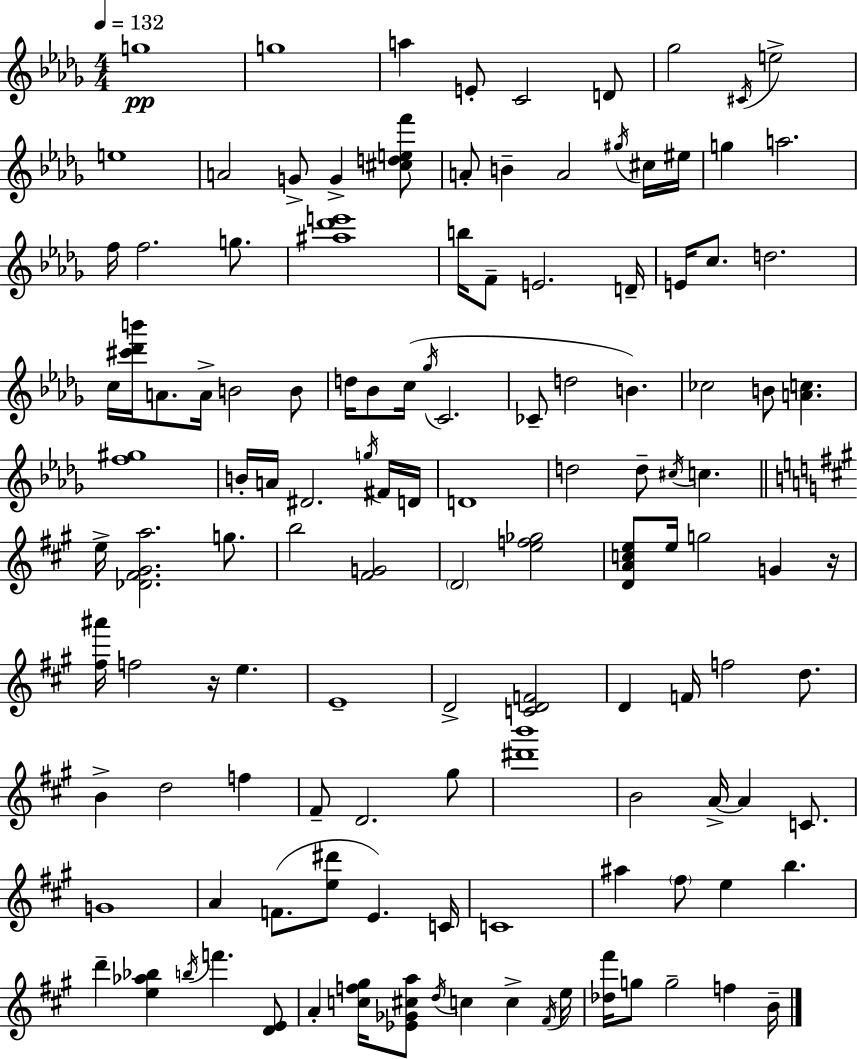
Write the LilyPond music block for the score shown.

{
  \clef treble
  \numericTimeSignature
  \time 4/4
  \key bes \minor
  \tempo 4 = 132
  g''1\pp | g''1 | a''4 e'8-. c'2 d'8 | ges''2 \acciaccatura { cis'16 } e''2-> | \break e''1 | a'2 g'8-> g'4-> <cis'' d'' e'' f'''>8 | a'8-. b'4-- a'2 \acciaccatura { gis''16 } cis''16 eis''16 | g''4 a''2. | \break f''16 f''2. g''8. | <ais'' des''' e'''>1 | b''16 f'8-- e'2. d'16-- | e'16 c''8. d''2. | \break c''16 <cis''' des''' b'''>16 a'8. a'16-> b'2 b'8 | d''16 bes'8 c''16( \acciaccatura { ges''16 } c'2. | ces'8-- d''2 b'4.) | ces''2 b'8 <a' c''>4. | \break <f'' gis''>1 | b'16-. a'16 dis'2. \acciaccatura { g''16 } fis'16 d'16 | d'1 | d''2 d''8-- \acciaccatura { cis''16 } c''4. | \break \bar "||" \break \key a \major e''16-> <des' fis' gis' a''>2. g''8. | b''2 <fis' g'>2 | \parenthesize d'2 <e'' f'' ges''>2 | <d' a' c'' e''>8 e''16 g''2 g'4 r16 | \break <fis'' ais'''>16 f''2 r16 e''4. | e'1-- | d'2-> <c' d' f'>2 | d'4 f'16 f''2 d''8. | \break b'4-> d''2 f''4 | fis'8-- d'2. gis''8 | <dis''' b'''>1 | b'2 a'16->~ a'4 c'8. | \break g'1 | a'4 f'8.( <e'' dis'''>8 e'4.) c'16 | c'1 | ais''4 \parenthesize fis''8 e''4 b''4. | \break d'''4-- <e'' aes'' bes''>4 \acciaccatura { b''16 } f'''4. <d' e'>8 | a'4-. <c'' f'' gis''>16 <ees' ges' cis'' a''>8 \acciaccatura { d''16 } c''4 c''4-> \acciaccatura { fis'16 } e''16 | <des'' fis'''>16 g''8 g''2-- f''4 b'16-- | \bar "|."
}